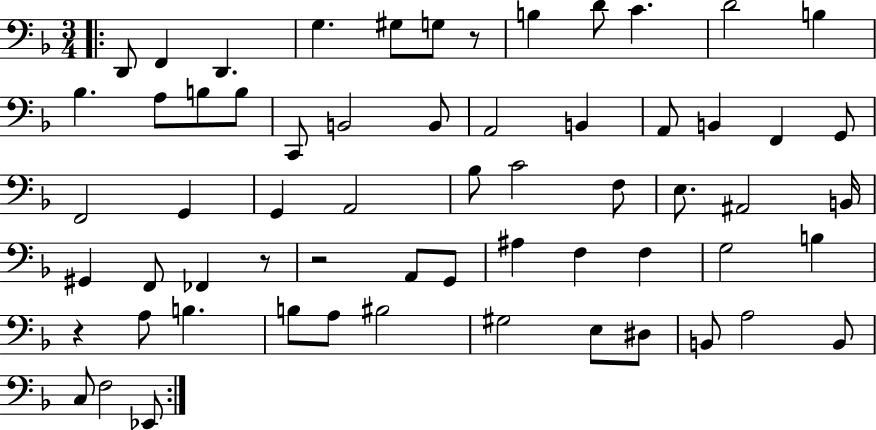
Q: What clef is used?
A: bass